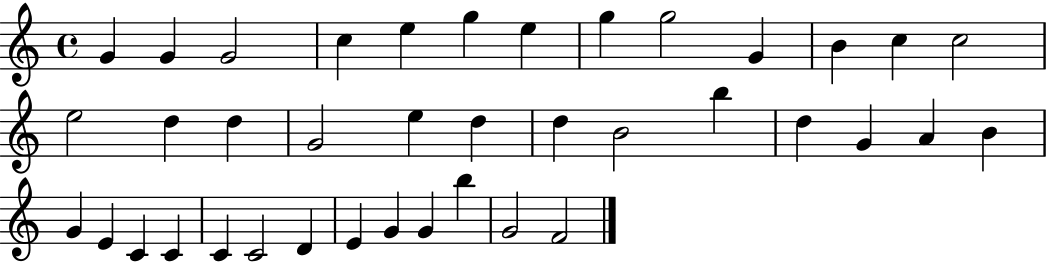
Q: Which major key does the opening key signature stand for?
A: C major